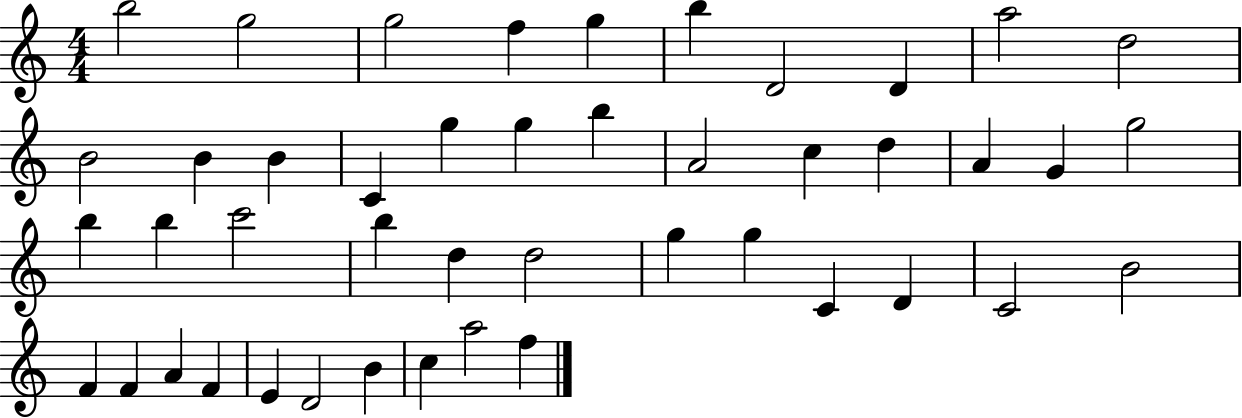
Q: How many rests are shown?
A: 0